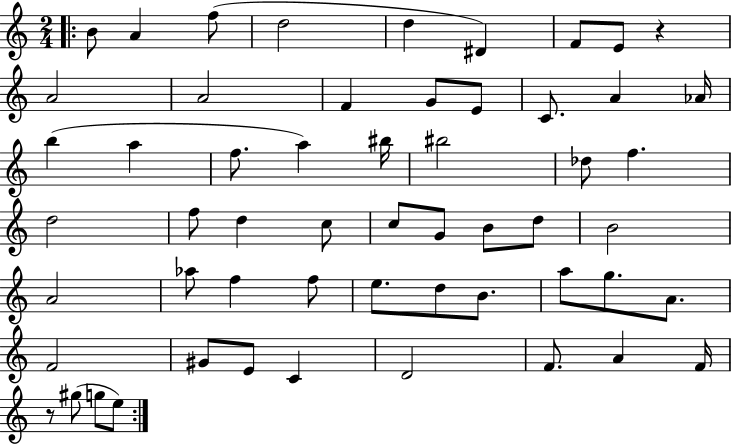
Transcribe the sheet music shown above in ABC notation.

X:1
T:
M:2/4
L:1/8
K:C
|: B A2 (f | d4 | d2 ^D2) | F E z2 |
A4 | A4 | F2 G E | C3/2 A2 _A/2 |
(b2 a2 | f3/2 a2) ^b/2 | ^b4 | _d f3 |
d4 | f d2 c | c G B d | B4 |
A4 | _a f2 f | e3/2 d B3/2 | a g3/2 A3/2 |
F4 | ^G E C2 | D4 | F3/2 A2 F/2 |
z (^g =g e) :|